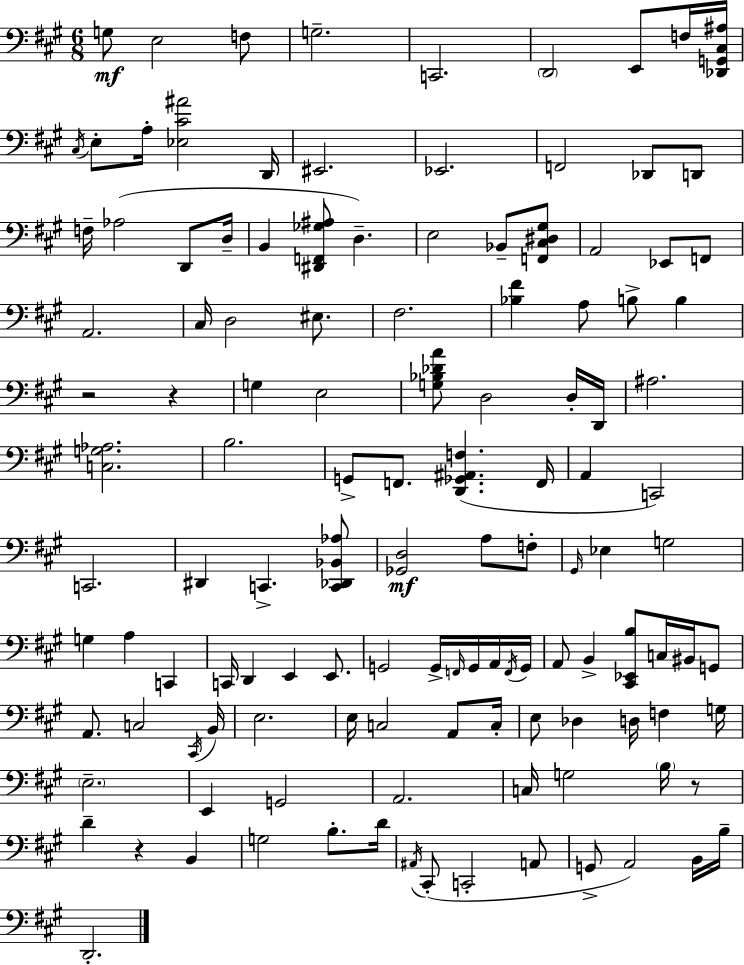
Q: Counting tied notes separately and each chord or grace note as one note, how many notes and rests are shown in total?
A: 125